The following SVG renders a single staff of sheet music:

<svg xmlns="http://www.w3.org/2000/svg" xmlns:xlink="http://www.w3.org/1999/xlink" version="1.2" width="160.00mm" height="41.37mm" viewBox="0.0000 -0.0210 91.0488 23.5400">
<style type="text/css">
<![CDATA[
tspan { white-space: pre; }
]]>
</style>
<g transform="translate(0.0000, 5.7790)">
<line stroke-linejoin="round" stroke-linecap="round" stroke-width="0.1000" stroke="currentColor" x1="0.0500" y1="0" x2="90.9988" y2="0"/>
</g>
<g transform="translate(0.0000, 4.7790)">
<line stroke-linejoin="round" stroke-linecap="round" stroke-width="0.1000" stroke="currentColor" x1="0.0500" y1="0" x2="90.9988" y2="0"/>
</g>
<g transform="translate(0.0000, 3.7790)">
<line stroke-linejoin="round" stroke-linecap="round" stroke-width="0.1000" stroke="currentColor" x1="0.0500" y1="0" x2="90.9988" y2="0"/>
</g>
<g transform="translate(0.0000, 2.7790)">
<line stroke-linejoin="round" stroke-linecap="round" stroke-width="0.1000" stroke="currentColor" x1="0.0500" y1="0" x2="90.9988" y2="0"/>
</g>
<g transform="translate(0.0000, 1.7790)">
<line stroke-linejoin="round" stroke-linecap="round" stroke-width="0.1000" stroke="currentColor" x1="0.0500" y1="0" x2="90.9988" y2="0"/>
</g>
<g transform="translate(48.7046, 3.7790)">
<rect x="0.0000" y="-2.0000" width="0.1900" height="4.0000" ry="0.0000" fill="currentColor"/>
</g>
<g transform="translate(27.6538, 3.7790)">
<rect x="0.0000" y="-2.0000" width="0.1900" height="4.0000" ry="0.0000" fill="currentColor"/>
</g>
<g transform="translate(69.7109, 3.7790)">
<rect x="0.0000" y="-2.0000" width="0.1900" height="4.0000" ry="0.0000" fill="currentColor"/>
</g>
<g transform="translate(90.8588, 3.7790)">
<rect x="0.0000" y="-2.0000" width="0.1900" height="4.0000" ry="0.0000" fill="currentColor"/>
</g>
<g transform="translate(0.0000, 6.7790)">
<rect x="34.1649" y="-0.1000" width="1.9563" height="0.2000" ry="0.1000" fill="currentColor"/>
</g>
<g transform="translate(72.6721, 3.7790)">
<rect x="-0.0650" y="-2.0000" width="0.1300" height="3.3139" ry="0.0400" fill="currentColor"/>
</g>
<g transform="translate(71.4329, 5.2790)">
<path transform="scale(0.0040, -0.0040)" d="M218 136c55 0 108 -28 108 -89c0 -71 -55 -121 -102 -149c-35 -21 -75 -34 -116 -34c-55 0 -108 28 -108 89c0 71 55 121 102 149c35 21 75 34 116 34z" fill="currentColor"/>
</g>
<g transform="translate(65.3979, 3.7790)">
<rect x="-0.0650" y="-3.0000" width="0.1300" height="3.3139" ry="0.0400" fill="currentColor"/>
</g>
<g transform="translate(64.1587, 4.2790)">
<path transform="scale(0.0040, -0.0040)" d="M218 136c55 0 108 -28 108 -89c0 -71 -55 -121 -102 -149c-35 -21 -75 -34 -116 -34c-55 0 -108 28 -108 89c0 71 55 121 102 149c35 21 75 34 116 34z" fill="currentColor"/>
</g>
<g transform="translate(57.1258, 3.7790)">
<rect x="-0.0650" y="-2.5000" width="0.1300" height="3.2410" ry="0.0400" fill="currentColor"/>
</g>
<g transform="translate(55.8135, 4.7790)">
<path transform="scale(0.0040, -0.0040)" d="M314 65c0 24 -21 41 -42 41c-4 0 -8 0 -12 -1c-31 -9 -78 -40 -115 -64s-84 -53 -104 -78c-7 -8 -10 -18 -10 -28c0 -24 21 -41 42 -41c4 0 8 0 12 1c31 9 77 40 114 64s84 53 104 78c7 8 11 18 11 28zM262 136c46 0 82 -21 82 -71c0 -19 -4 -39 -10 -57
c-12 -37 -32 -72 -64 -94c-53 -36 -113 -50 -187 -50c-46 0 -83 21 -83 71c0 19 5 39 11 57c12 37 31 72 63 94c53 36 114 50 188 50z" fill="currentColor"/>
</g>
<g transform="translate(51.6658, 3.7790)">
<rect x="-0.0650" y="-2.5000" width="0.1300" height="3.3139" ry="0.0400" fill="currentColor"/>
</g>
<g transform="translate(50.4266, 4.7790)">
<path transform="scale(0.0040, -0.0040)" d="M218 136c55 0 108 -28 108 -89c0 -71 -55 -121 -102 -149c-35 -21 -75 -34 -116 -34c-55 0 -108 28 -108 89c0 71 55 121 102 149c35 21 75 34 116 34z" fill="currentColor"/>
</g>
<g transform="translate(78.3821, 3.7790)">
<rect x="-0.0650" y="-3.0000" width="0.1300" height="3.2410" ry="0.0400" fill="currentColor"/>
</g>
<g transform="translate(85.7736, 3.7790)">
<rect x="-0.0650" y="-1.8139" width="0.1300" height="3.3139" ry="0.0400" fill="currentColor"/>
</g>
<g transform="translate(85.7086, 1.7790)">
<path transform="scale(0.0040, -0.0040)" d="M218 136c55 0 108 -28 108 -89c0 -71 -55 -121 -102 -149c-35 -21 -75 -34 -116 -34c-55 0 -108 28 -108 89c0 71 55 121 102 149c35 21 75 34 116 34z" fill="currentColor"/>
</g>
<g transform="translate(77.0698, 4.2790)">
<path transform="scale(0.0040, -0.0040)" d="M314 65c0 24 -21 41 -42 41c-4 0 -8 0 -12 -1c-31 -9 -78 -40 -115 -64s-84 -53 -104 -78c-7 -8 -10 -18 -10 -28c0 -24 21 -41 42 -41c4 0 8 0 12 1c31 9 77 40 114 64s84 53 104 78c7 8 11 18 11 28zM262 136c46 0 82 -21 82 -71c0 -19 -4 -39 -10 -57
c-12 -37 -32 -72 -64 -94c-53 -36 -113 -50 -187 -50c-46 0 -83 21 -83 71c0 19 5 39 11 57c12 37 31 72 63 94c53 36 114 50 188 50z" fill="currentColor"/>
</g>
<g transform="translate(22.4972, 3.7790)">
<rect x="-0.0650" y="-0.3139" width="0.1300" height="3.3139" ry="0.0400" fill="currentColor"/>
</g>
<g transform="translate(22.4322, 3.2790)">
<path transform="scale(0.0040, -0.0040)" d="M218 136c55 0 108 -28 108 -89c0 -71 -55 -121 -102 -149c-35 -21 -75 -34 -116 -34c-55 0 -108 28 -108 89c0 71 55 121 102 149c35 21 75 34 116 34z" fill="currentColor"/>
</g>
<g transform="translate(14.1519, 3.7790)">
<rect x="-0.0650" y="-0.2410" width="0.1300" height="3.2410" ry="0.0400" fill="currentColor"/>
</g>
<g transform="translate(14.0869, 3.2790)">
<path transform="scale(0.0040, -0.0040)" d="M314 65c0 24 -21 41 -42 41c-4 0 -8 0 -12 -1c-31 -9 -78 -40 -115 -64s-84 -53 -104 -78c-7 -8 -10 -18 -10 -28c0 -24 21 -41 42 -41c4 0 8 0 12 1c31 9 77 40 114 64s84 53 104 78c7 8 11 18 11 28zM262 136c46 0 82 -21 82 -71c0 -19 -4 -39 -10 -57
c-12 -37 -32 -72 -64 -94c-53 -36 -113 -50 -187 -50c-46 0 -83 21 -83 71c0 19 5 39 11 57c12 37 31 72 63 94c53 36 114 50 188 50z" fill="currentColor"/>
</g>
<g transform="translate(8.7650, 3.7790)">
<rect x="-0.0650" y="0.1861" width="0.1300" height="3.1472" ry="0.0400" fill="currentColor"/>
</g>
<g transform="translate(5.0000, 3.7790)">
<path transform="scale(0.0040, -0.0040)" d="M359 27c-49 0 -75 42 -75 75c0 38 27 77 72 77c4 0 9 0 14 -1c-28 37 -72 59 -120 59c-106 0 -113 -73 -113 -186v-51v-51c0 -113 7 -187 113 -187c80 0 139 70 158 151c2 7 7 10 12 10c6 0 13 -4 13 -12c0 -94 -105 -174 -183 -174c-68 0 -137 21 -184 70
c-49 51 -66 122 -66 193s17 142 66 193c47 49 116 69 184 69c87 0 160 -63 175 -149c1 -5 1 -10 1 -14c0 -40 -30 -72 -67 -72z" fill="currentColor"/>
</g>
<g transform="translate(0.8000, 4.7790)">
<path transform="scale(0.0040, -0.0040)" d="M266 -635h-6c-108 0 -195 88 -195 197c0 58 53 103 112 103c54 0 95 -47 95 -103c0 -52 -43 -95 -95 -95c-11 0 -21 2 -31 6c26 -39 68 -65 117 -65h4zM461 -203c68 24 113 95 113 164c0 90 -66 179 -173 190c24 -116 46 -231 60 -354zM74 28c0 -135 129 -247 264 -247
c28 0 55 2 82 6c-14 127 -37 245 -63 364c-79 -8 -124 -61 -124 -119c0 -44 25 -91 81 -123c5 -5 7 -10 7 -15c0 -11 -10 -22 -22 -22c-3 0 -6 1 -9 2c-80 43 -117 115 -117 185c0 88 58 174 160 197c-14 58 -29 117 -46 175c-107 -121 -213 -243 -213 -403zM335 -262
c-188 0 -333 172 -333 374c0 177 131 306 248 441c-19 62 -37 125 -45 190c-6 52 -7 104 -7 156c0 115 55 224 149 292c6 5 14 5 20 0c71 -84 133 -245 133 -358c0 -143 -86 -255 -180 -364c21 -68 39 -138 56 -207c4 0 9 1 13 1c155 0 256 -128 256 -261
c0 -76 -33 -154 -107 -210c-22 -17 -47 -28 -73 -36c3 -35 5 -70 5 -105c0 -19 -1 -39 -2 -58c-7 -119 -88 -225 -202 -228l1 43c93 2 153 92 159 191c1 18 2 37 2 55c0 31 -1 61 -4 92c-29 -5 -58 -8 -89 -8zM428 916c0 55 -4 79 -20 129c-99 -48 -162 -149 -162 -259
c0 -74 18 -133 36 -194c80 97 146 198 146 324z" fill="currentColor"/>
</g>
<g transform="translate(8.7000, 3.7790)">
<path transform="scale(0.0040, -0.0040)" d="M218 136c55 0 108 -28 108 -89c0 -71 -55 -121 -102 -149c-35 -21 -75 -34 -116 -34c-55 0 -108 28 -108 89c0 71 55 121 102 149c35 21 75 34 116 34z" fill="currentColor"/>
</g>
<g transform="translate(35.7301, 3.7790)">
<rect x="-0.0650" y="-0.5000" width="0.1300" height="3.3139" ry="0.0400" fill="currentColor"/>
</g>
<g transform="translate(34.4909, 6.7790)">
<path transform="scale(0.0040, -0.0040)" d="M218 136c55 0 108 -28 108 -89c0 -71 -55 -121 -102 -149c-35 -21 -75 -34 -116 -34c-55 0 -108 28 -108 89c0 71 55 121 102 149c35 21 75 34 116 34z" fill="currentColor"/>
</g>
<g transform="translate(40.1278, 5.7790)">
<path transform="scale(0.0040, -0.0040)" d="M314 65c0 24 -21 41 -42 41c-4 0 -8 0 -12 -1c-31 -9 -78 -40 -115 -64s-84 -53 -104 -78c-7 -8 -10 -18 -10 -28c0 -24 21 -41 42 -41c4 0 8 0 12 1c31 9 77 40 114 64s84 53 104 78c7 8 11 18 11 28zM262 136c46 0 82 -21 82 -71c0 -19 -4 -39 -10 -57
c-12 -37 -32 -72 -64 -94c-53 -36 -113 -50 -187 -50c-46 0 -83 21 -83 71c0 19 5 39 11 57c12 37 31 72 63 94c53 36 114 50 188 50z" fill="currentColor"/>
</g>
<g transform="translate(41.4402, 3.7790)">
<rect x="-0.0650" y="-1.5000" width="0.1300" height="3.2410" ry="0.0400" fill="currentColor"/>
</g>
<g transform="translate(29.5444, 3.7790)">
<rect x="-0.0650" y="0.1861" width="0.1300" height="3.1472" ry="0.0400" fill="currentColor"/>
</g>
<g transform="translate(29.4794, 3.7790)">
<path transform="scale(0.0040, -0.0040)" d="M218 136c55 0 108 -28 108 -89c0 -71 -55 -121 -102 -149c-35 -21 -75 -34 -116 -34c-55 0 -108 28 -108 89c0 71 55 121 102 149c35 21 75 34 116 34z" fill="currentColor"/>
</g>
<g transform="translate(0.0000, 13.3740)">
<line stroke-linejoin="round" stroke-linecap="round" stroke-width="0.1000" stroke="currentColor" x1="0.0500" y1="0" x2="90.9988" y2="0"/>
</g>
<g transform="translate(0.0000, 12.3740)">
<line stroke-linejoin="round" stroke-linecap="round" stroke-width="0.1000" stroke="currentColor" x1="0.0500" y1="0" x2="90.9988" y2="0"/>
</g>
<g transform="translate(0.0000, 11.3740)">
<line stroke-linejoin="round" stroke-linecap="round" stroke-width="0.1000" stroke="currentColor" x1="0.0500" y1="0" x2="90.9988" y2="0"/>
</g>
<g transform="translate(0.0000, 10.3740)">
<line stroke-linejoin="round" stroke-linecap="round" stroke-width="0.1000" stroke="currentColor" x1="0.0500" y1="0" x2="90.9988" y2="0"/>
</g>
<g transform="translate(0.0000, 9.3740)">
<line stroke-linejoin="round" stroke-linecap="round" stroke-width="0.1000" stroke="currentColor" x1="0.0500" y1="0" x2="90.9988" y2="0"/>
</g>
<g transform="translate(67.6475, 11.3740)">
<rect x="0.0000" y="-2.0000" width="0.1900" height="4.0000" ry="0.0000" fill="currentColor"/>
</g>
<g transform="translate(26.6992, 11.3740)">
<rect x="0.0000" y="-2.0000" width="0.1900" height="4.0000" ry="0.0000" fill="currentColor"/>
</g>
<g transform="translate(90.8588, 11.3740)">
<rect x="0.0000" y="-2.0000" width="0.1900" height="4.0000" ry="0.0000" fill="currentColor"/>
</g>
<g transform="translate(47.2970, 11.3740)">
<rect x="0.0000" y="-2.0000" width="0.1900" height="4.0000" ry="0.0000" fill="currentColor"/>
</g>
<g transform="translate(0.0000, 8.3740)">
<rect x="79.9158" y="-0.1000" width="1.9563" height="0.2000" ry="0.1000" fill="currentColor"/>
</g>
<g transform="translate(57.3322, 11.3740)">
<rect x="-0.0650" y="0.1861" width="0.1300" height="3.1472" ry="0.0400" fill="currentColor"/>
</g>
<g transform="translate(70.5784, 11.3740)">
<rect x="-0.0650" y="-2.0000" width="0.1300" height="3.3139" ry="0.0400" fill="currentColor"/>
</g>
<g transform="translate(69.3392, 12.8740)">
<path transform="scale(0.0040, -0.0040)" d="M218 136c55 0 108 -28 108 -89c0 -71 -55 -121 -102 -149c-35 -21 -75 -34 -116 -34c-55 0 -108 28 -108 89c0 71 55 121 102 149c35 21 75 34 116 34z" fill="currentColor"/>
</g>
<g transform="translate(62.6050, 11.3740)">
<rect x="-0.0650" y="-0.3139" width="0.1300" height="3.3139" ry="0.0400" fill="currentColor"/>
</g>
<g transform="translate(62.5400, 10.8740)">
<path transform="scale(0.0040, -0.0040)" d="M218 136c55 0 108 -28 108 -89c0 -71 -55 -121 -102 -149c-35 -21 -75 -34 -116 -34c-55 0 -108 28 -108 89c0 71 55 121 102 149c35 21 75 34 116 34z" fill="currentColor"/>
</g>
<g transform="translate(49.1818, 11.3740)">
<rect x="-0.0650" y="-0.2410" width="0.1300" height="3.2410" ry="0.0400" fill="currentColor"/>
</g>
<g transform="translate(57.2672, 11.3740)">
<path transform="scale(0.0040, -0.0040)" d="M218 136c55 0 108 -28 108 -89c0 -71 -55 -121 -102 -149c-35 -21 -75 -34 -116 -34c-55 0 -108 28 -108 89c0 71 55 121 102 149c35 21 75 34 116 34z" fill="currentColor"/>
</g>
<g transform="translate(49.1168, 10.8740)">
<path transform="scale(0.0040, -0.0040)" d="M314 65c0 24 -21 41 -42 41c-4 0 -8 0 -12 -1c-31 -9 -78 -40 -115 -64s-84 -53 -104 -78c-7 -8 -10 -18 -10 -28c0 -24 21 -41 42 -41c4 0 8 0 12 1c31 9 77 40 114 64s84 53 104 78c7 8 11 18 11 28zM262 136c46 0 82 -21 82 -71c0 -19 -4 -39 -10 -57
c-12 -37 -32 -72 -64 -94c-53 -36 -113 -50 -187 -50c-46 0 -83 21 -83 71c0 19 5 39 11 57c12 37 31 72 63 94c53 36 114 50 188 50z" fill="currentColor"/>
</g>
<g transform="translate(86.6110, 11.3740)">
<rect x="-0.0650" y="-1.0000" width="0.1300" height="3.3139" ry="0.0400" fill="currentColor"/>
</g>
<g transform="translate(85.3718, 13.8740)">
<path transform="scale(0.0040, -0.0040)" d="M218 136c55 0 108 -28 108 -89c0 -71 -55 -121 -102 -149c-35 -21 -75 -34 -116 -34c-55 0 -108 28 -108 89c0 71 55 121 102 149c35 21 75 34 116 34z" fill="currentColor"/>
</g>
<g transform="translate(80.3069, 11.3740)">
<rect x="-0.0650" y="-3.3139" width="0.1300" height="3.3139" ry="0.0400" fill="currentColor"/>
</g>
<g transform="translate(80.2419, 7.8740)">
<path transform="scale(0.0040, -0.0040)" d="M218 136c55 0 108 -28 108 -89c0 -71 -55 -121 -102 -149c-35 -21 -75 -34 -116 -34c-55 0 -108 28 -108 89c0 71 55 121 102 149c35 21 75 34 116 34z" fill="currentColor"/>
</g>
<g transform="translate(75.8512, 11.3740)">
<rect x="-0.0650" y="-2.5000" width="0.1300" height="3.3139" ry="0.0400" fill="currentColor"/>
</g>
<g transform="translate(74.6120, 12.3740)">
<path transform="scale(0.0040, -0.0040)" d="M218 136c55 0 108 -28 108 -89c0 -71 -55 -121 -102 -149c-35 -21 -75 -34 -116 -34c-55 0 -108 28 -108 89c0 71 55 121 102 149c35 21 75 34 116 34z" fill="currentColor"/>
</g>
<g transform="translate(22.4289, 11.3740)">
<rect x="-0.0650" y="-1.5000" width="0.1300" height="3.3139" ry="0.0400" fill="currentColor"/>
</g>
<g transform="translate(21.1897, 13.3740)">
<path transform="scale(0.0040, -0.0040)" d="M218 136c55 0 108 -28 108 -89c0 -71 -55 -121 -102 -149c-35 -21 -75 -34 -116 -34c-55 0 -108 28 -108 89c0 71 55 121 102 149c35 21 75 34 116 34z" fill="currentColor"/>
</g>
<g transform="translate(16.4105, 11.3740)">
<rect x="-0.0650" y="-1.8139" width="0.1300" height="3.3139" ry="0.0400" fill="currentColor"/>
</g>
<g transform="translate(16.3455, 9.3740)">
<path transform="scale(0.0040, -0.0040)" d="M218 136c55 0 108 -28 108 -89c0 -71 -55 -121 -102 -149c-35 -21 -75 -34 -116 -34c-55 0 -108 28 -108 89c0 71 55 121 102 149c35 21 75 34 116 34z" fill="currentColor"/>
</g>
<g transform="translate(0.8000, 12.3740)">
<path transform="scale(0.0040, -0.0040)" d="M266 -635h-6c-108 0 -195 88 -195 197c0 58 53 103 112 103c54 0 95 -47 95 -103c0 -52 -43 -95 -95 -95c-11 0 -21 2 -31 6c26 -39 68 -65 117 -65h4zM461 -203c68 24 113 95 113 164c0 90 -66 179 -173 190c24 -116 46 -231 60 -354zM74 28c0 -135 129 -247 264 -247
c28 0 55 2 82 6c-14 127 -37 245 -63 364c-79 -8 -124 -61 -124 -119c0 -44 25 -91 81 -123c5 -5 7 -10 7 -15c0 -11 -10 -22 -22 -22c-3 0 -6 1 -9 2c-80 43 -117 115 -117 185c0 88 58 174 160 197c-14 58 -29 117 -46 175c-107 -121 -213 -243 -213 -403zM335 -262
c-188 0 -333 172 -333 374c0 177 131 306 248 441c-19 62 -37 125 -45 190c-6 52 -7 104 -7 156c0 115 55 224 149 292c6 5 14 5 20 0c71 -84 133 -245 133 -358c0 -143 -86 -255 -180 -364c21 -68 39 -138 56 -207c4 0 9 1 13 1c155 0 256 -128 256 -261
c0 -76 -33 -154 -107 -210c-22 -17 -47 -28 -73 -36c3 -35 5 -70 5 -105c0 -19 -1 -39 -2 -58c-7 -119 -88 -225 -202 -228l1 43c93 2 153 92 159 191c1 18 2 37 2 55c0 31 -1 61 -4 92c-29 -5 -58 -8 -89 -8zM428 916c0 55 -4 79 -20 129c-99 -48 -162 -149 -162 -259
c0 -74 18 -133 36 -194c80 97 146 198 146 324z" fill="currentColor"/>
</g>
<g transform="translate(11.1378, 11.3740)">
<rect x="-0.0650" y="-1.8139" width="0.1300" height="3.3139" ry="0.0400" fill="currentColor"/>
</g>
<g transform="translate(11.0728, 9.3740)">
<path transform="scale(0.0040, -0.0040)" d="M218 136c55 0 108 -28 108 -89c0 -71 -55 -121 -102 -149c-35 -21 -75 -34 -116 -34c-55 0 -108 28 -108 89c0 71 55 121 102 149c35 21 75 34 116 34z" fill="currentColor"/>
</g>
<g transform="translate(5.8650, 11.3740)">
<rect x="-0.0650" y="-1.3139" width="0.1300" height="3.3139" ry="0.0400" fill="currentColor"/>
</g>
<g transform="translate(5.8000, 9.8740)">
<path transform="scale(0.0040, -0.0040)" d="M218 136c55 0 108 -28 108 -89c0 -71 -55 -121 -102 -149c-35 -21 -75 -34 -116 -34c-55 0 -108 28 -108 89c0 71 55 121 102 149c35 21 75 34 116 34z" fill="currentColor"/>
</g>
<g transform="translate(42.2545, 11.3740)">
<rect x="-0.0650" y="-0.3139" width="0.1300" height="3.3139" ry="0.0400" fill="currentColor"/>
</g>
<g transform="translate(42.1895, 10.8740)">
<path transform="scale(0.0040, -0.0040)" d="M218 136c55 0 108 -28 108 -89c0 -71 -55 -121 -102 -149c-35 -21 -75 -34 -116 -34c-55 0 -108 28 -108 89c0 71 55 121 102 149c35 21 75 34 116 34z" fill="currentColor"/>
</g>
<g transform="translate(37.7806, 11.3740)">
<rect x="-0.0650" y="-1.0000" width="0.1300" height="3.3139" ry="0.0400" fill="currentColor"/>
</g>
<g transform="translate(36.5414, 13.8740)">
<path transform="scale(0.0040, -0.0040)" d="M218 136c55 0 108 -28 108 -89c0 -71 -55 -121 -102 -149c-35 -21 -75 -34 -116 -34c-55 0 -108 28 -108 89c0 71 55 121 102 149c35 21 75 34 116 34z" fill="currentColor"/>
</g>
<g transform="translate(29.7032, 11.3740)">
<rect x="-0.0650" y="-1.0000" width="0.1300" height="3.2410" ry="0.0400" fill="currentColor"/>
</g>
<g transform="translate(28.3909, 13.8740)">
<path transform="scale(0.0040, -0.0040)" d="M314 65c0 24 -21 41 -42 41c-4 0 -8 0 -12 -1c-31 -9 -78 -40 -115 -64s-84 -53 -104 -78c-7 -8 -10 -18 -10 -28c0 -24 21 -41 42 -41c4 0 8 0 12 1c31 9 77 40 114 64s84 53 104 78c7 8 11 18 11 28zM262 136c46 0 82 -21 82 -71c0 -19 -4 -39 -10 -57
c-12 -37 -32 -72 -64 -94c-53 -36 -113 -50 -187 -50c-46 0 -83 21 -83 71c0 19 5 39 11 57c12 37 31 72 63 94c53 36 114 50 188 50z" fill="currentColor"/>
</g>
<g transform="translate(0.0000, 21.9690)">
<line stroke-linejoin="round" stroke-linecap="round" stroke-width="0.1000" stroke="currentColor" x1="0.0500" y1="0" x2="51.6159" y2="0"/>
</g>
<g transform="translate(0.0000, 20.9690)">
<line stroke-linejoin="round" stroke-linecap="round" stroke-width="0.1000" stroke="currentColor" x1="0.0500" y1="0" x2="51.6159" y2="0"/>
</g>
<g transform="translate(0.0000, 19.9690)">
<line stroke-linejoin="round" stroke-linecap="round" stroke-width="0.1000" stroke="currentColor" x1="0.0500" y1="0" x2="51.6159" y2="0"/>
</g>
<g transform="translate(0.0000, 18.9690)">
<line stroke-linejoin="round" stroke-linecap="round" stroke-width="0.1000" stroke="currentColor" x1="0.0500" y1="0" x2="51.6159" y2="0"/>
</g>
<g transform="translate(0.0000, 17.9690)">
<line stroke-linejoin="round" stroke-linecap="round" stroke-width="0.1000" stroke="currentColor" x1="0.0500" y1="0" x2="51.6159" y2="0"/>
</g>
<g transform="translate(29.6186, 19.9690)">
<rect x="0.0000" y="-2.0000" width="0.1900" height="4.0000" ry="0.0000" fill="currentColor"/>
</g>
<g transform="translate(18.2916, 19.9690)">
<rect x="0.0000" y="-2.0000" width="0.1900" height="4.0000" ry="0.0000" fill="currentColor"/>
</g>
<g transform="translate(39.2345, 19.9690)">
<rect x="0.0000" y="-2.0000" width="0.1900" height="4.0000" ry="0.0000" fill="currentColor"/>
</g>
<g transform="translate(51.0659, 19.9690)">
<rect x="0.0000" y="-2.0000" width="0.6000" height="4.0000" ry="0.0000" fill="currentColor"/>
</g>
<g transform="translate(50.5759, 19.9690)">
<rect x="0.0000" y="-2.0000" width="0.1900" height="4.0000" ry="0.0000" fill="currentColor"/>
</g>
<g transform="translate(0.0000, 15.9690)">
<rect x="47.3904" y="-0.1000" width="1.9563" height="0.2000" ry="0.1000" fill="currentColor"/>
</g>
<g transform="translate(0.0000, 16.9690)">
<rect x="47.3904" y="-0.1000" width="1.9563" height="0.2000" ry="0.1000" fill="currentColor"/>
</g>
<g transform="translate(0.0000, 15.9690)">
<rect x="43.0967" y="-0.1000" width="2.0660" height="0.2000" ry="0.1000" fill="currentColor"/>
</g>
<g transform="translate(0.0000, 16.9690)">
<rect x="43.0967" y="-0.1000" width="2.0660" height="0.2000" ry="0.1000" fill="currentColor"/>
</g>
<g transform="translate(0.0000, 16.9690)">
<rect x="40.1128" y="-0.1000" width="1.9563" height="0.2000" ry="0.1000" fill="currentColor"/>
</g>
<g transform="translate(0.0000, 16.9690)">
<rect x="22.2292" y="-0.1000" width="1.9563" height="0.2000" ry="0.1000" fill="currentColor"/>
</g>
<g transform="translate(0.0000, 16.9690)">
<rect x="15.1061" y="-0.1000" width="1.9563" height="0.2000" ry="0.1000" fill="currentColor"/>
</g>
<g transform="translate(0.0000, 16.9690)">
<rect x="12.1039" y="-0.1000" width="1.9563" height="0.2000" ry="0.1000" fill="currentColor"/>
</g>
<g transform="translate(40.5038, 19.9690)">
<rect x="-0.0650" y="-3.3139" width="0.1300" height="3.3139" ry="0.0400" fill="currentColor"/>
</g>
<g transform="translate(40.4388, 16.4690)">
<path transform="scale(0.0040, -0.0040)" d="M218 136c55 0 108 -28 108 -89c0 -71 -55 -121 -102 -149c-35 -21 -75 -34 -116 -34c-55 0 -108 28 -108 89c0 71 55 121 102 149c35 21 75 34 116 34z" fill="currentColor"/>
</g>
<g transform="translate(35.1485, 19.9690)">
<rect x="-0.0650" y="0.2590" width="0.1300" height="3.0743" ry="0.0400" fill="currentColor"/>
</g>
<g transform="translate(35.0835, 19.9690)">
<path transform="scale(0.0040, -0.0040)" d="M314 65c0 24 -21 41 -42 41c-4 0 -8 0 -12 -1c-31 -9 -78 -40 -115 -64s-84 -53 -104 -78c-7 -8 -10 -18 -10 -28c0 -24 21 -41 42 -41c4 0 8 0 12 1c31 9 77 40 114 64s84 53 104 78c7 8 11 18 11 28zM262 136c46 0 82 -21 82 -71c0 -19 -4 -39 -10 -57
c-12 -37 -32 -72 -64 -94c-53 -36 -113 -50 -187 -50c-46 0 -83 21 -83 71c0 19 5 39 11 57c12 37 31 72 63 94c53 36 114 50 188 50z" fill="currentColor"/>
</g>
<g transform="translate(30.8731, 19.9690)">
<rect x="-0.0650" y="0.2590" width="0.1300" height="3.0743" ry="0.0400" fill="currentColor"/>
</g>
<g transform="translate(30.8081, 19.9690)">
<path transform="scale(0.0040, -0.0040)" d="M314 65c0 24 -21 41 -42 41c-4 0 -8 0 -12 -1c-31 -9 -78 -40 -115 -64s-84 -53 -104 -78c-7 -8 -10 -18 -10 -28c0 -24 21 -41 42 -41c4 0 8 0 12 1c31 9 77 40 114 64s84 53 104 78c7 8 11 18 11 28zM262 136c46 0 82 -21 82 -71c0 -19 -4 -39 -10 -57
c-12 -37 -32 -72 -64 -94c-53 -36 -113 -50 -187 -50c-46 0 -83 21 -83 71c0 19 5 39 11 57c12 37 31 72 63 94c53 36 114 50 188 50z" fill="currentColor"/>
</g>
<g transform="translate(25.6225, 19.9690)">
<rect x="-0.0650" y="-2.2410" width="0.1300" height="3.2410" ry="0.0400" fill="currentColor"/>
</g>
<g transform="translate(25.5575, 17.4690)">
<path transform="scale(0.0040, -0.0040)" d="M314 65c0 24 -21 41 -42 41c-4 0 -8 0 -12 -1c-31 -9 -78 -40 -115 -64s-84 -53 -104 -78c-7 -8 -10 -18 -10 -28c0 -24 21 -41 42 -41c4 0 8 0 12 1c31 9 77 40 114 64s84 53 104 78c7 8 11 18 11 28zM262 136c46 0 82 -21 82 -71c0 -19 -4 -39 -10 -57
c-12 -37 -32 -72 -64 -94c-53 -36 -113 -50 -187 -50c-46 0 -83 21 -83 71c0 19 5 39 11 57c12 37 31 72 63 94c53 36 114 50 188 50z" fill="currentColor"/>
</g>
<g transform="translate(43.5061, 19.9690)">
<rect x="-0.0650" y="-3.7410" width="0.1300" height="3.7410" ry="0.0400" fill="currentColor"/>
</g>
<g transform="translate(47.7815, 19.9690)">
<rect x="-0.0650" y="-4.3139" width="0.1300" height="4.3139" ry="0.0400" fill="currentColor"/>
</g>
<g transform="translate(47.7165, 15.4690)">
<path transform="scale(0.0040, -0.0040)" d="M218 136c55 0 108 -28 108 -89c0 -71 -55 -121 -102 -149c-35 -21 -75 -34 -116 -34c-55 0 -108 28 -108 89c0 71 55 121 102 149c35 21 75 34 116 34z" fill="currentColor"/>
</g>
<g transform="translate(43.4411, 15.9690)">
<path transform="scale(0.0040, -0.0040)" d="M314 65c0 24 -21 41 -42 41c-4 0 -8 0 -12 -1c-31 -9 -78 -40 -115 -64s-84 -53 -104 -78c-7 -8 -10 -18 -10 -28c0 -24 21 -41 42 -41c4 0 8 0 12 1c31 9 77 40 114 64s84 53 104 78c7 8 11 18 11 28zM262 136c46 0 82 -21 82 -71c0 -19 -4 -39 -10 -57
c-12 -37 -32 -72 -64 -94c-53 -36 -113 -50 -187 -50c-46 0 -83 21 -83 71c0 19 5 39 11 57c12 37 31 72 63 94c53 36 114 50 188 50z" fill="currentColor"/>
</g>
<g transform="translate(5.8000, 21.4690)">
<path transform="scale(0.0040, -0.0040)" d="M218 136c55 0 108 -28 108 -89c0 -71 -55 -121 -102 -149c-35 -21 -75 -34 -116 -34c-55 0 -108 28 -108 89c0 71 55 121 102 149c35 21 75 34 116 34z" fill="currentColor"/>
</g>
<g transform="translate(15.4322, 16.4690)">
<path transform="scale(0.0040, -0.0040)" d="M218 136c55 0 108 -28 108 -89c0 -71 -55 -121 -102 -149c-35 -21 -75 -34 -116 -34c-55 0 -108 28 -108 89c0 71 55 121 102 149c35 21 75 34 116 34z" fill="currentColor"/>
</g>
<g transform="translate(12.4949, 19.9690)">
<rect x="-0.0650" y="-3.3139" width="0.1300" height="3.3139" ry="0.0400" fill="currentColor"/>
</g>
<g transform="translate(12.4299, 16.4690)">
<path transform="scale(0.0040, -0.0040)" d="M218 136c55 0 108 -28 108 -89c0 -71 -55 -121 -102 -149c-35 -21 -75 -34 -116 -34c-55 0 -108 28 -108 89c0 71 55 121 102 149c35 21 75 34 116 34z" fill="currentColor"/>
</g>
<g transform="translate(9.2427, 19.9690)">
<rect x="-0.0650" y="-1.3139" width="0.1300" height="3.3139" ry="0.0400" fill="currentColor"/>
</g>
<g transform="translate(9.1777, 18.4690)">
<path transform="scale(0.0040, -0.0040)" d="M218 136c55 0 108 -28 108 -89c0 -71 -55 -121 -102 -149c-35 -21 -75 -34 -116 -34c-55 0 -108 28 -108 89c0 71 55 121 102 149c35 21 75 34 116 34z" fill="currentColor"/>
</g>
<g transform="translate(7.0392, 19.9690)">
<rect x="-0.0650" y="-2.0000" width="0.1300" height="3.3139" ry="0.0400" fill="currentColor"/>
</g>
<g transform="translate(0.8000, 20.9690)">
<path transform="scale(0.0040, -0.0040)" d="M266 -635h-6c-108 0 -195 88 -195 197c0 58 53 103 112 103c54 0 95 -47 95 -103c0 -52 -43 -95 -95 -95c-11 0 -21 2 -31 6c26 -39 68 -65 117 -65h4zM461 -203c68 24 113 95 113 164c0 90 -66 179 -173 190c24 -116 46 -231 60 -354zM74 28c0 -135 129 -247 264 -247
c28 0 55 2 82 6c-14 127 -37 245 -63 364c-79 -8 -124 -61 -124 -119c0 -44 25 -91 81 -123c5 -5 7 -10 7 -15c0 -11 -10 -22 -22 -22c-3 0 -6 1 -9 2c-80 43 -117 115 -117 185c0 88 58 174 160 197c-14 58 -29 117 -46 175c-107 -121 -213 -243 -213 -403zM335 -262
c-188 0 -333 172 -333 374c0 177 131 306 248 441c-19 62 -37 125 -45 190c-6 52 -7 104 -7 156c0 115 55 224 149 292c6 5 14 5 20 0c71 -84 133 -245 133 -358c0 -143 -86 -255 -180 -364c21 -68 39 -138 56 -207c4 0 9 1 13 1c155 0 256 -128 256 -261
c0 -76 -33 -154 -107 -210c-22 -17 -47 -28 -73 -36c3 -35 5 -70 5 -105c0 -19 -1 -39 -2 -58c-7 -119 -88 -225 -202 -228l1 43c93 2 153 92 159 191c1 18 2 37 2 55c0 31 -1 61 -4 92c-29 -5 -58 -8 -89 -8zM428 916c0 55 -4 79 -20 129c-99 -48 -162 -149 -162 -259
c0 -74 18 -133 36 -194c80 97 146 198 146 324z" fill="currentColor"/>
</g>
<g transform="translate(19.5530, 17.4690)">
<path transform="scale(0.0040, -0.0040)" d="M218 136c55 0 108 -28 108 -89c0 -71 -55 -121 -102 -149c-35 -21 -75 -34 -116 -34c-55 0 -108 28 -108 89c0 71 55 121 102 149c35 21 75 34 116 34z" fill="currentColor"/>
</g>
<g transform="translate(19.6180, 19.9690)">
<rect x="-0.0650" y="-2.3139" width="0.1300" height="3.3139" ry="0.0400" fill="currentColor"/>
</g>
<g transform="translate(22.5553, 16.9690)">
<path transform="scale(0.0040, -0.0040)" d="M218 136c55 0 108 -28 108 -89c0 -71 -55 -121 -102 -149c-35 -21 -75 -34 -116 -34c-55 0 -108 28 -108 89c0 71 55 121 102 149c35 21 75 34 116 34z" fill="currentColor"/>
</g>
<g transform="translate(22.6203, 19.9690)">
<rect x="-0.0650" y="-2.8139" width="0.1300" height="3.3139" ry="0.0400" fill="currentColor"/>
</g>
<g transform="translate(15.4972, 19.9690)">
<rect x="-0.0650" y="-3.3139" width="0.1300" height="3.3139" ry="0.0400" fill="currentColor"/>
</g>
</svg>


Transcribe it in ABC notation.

X:1
T:
M:C
L:1/8
K:C
B2 c4 c2 | B2 C2 E4 | G2 G4 A2 | F2 A4 f2 |
e2 f2 f2 E2 | D4 D2 c2 | c4 B2 c2 | F2 G2 b2 D2 |
F2 e2 b2 b2 | g2 a2 g4 | B4 B4 | b2 c'4 d'2 |]